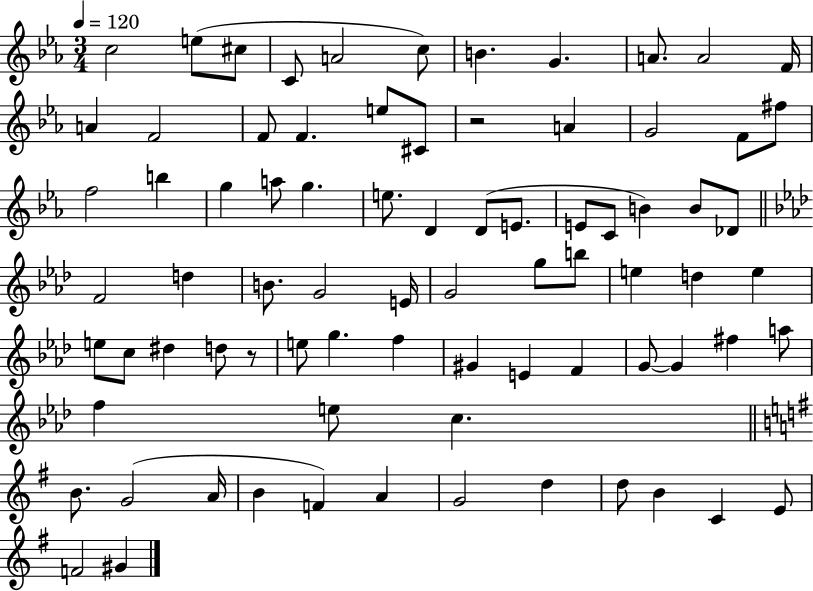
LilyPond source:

{
  \clef treble
  \numericTimeSignature
  \time 3/4
  \key ees \major
  \tempo 4 = 120
  c''2 e''8( cis''8 | c'8 a'2 c''8) | b'4. g'4. | a'8. a'2 f'16 | \break a'4 f'2 | f'8 f'4. e''8 cis'8 | r2 a'4 | g'2 f'8 fis''8 | \break f''2 b''4 | g''4 a''8 g''4. | e''8. d'4 d'8( e'8. | e'8 c'8 b'4) b'8 des'8 | \break \bar "||" \break \key aes \major f'2 d''4 | b'8. g'2 e'16 | g'2 g''8 b''8 | e''4 d''4 e''4 | \break e''8 c''8 dis''4 d''8 r8 | e''8 g''4. f''4 | gis'4 e'4 f'4 | g'8~ g'4 fis''4 a''8 | \break f''4 e''8 c''4. | \bar "||" \break \key g \major b'8. g'2( a'16 | b'4 f'4) a'4 | g'2 d''4 | d''8 b'4 c'4 e'8 | \break f'2 gis'4 | \bar "|."
}